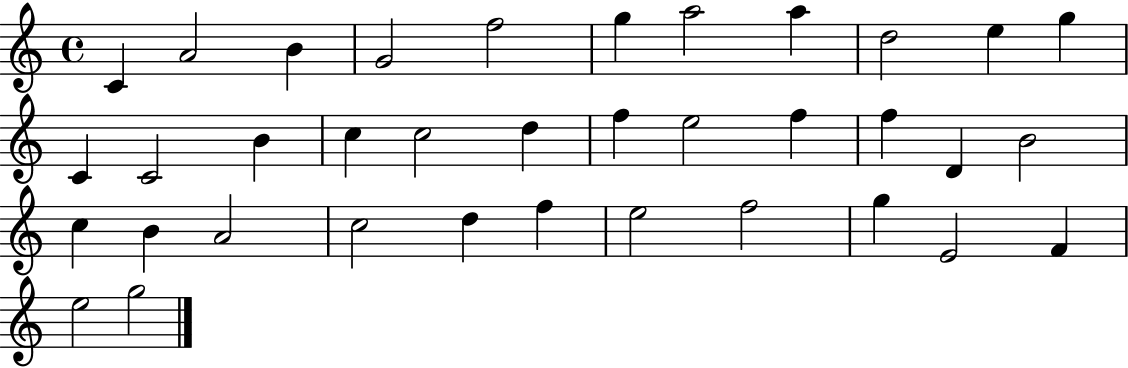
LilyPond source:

{
  \clef treble
  \time 4/4
  \defaultTimeSignature
  \key c \major
  c'4 a'2 b'4 | g'2 f''2 | g''4 a''2 a''4 | d''2 e''4 g''4 | \break c'4 c'2 b'4 | c''4 c''2 d''4 | f''4 e''2 f''4 | f''4 d'4 b'2 | \break c''4 b'4 a'2 | c''2 d''4 f''4 | e''2 f''2 | g''4 e'2 f'4 | \break e''2 g''2 | \bar "|."
}